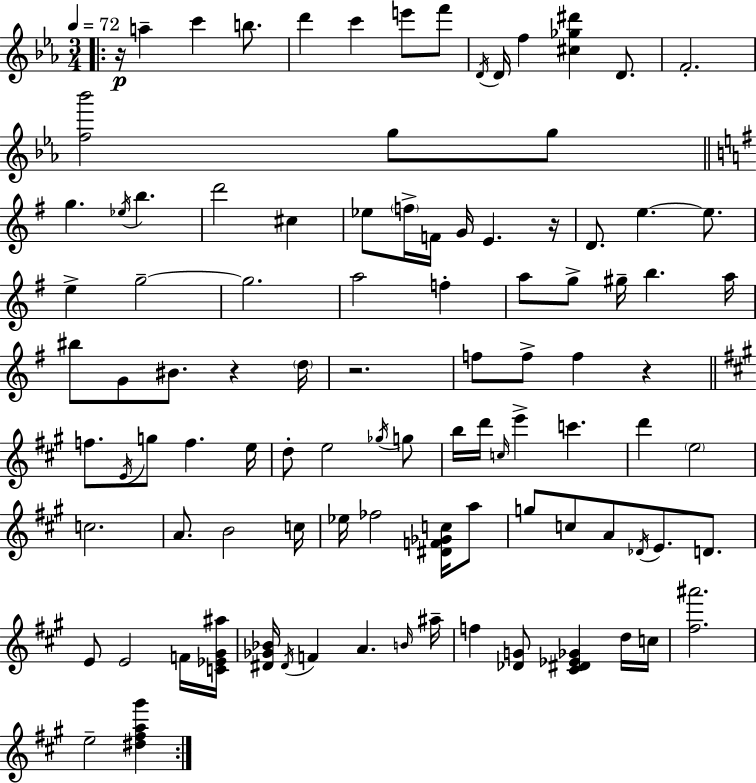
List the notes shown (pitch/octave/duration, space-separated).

R/s A5/q C6/q B5/e. D6/q C6/q E6/e F6/e {D4/s} D4/s F5/q [C#5,Gb5,D#6]/q D4/e. F4/h. [F5,Bb6]/h G5/e G5/e G5/q. {Eb5/s} B5/q. D6/h C#5/q Eb5/e F5/s F4/s G4/s E4/q. R/s D4/e. E5/q. E5/e. E5/q G5/h G5/h. A5/h F5/q A5/e G5/e G#5/s B5/q. A5/s B#5/e G4/e B#4/e. R/q D5/s R/h. F5/e F5/e F5/q R/q F5/e. {E4/s} G5/e F5/q. E5/s D5/e E5/h {Gb5/s} G5/e B5/s D6/s {C5/s} E6/q C6/q. D6/q E5/h C5/h. A4/e. B4/h C5/s Eb5/s Fb5/h [D#4,F4,Gb4,C5]/s A5/e G5/e C5/e A4/e {Db4/s} E4/e. D4/e. E4/e E4/h F4/s [C4,Eb4,G#4,A#5]/s [D#4,Gb4,Bb4]/s {D#4/s} F4/q A4/q. {B4/s} A#5/s F5/q [Db4,G4]/e [C#4,D#4,Eb4,Gb4]/q D5/s C5/s [F#5,A#6]/h. E5/h [D#5,F#5,A5,G#6]/q